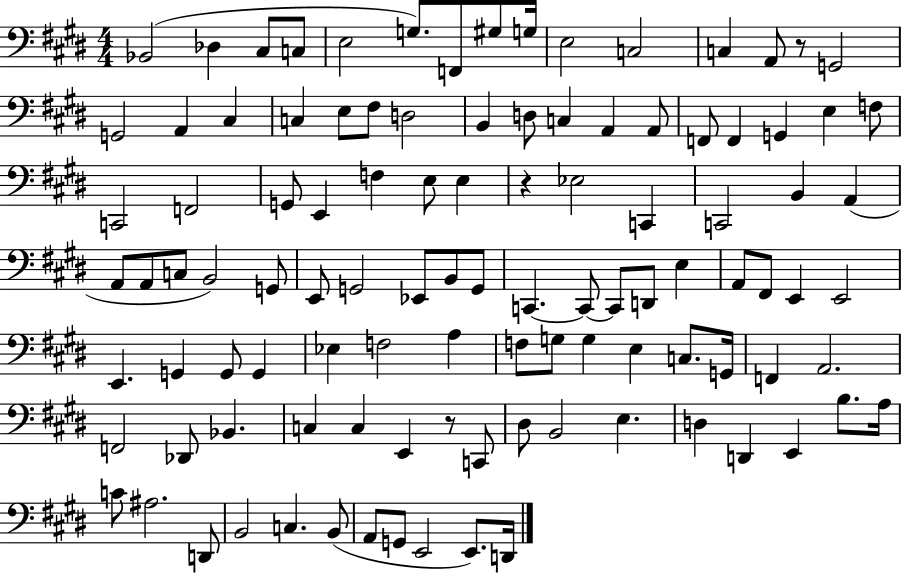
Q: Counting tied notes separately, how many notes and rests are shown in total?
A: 106